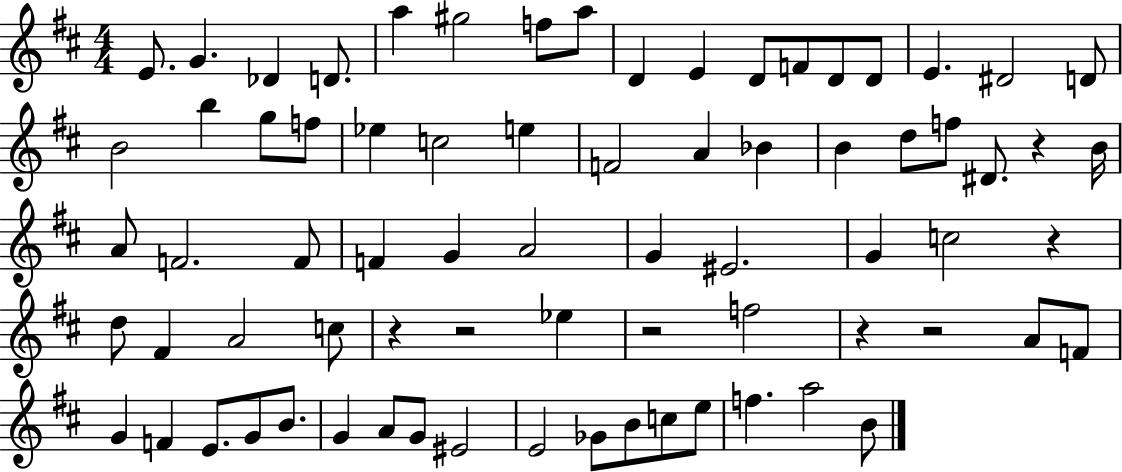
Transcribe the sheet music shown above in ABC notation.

X:1
T:
M:4/4
L:1/8
K:D
E3/2 G3 _D2 =D3/2 | a2 ^g4 =f a | D2 E2 D =F D D | E3 ^D4 =D |
B4 b2 g =f | _e2 =c4 =e2 | =F4 A2 _B2 | B2 d =f ^D3/2 z2 B/2 |
A =F6 =F | =F2 G2 A4 | G2 ^E6 | G2 =c4 z2 |
d F2 A4 =c | z2 z4 _e2 | z4 =f4 | z2 z4 A =F |
G2 =F2 E3/2 G B3/2 | G2 A G ^E4 | E4 _G B =c e | =f3 a4 B |]